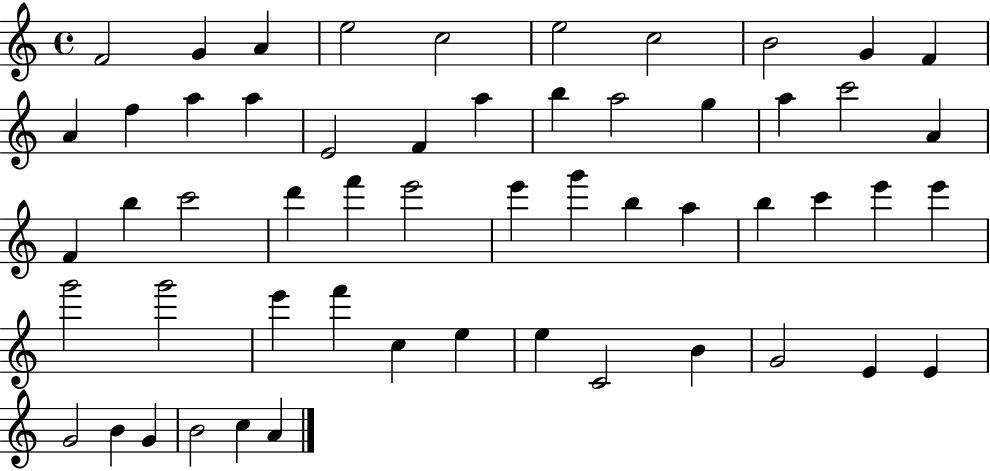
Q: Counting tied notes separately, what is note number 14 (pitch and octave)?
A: A5